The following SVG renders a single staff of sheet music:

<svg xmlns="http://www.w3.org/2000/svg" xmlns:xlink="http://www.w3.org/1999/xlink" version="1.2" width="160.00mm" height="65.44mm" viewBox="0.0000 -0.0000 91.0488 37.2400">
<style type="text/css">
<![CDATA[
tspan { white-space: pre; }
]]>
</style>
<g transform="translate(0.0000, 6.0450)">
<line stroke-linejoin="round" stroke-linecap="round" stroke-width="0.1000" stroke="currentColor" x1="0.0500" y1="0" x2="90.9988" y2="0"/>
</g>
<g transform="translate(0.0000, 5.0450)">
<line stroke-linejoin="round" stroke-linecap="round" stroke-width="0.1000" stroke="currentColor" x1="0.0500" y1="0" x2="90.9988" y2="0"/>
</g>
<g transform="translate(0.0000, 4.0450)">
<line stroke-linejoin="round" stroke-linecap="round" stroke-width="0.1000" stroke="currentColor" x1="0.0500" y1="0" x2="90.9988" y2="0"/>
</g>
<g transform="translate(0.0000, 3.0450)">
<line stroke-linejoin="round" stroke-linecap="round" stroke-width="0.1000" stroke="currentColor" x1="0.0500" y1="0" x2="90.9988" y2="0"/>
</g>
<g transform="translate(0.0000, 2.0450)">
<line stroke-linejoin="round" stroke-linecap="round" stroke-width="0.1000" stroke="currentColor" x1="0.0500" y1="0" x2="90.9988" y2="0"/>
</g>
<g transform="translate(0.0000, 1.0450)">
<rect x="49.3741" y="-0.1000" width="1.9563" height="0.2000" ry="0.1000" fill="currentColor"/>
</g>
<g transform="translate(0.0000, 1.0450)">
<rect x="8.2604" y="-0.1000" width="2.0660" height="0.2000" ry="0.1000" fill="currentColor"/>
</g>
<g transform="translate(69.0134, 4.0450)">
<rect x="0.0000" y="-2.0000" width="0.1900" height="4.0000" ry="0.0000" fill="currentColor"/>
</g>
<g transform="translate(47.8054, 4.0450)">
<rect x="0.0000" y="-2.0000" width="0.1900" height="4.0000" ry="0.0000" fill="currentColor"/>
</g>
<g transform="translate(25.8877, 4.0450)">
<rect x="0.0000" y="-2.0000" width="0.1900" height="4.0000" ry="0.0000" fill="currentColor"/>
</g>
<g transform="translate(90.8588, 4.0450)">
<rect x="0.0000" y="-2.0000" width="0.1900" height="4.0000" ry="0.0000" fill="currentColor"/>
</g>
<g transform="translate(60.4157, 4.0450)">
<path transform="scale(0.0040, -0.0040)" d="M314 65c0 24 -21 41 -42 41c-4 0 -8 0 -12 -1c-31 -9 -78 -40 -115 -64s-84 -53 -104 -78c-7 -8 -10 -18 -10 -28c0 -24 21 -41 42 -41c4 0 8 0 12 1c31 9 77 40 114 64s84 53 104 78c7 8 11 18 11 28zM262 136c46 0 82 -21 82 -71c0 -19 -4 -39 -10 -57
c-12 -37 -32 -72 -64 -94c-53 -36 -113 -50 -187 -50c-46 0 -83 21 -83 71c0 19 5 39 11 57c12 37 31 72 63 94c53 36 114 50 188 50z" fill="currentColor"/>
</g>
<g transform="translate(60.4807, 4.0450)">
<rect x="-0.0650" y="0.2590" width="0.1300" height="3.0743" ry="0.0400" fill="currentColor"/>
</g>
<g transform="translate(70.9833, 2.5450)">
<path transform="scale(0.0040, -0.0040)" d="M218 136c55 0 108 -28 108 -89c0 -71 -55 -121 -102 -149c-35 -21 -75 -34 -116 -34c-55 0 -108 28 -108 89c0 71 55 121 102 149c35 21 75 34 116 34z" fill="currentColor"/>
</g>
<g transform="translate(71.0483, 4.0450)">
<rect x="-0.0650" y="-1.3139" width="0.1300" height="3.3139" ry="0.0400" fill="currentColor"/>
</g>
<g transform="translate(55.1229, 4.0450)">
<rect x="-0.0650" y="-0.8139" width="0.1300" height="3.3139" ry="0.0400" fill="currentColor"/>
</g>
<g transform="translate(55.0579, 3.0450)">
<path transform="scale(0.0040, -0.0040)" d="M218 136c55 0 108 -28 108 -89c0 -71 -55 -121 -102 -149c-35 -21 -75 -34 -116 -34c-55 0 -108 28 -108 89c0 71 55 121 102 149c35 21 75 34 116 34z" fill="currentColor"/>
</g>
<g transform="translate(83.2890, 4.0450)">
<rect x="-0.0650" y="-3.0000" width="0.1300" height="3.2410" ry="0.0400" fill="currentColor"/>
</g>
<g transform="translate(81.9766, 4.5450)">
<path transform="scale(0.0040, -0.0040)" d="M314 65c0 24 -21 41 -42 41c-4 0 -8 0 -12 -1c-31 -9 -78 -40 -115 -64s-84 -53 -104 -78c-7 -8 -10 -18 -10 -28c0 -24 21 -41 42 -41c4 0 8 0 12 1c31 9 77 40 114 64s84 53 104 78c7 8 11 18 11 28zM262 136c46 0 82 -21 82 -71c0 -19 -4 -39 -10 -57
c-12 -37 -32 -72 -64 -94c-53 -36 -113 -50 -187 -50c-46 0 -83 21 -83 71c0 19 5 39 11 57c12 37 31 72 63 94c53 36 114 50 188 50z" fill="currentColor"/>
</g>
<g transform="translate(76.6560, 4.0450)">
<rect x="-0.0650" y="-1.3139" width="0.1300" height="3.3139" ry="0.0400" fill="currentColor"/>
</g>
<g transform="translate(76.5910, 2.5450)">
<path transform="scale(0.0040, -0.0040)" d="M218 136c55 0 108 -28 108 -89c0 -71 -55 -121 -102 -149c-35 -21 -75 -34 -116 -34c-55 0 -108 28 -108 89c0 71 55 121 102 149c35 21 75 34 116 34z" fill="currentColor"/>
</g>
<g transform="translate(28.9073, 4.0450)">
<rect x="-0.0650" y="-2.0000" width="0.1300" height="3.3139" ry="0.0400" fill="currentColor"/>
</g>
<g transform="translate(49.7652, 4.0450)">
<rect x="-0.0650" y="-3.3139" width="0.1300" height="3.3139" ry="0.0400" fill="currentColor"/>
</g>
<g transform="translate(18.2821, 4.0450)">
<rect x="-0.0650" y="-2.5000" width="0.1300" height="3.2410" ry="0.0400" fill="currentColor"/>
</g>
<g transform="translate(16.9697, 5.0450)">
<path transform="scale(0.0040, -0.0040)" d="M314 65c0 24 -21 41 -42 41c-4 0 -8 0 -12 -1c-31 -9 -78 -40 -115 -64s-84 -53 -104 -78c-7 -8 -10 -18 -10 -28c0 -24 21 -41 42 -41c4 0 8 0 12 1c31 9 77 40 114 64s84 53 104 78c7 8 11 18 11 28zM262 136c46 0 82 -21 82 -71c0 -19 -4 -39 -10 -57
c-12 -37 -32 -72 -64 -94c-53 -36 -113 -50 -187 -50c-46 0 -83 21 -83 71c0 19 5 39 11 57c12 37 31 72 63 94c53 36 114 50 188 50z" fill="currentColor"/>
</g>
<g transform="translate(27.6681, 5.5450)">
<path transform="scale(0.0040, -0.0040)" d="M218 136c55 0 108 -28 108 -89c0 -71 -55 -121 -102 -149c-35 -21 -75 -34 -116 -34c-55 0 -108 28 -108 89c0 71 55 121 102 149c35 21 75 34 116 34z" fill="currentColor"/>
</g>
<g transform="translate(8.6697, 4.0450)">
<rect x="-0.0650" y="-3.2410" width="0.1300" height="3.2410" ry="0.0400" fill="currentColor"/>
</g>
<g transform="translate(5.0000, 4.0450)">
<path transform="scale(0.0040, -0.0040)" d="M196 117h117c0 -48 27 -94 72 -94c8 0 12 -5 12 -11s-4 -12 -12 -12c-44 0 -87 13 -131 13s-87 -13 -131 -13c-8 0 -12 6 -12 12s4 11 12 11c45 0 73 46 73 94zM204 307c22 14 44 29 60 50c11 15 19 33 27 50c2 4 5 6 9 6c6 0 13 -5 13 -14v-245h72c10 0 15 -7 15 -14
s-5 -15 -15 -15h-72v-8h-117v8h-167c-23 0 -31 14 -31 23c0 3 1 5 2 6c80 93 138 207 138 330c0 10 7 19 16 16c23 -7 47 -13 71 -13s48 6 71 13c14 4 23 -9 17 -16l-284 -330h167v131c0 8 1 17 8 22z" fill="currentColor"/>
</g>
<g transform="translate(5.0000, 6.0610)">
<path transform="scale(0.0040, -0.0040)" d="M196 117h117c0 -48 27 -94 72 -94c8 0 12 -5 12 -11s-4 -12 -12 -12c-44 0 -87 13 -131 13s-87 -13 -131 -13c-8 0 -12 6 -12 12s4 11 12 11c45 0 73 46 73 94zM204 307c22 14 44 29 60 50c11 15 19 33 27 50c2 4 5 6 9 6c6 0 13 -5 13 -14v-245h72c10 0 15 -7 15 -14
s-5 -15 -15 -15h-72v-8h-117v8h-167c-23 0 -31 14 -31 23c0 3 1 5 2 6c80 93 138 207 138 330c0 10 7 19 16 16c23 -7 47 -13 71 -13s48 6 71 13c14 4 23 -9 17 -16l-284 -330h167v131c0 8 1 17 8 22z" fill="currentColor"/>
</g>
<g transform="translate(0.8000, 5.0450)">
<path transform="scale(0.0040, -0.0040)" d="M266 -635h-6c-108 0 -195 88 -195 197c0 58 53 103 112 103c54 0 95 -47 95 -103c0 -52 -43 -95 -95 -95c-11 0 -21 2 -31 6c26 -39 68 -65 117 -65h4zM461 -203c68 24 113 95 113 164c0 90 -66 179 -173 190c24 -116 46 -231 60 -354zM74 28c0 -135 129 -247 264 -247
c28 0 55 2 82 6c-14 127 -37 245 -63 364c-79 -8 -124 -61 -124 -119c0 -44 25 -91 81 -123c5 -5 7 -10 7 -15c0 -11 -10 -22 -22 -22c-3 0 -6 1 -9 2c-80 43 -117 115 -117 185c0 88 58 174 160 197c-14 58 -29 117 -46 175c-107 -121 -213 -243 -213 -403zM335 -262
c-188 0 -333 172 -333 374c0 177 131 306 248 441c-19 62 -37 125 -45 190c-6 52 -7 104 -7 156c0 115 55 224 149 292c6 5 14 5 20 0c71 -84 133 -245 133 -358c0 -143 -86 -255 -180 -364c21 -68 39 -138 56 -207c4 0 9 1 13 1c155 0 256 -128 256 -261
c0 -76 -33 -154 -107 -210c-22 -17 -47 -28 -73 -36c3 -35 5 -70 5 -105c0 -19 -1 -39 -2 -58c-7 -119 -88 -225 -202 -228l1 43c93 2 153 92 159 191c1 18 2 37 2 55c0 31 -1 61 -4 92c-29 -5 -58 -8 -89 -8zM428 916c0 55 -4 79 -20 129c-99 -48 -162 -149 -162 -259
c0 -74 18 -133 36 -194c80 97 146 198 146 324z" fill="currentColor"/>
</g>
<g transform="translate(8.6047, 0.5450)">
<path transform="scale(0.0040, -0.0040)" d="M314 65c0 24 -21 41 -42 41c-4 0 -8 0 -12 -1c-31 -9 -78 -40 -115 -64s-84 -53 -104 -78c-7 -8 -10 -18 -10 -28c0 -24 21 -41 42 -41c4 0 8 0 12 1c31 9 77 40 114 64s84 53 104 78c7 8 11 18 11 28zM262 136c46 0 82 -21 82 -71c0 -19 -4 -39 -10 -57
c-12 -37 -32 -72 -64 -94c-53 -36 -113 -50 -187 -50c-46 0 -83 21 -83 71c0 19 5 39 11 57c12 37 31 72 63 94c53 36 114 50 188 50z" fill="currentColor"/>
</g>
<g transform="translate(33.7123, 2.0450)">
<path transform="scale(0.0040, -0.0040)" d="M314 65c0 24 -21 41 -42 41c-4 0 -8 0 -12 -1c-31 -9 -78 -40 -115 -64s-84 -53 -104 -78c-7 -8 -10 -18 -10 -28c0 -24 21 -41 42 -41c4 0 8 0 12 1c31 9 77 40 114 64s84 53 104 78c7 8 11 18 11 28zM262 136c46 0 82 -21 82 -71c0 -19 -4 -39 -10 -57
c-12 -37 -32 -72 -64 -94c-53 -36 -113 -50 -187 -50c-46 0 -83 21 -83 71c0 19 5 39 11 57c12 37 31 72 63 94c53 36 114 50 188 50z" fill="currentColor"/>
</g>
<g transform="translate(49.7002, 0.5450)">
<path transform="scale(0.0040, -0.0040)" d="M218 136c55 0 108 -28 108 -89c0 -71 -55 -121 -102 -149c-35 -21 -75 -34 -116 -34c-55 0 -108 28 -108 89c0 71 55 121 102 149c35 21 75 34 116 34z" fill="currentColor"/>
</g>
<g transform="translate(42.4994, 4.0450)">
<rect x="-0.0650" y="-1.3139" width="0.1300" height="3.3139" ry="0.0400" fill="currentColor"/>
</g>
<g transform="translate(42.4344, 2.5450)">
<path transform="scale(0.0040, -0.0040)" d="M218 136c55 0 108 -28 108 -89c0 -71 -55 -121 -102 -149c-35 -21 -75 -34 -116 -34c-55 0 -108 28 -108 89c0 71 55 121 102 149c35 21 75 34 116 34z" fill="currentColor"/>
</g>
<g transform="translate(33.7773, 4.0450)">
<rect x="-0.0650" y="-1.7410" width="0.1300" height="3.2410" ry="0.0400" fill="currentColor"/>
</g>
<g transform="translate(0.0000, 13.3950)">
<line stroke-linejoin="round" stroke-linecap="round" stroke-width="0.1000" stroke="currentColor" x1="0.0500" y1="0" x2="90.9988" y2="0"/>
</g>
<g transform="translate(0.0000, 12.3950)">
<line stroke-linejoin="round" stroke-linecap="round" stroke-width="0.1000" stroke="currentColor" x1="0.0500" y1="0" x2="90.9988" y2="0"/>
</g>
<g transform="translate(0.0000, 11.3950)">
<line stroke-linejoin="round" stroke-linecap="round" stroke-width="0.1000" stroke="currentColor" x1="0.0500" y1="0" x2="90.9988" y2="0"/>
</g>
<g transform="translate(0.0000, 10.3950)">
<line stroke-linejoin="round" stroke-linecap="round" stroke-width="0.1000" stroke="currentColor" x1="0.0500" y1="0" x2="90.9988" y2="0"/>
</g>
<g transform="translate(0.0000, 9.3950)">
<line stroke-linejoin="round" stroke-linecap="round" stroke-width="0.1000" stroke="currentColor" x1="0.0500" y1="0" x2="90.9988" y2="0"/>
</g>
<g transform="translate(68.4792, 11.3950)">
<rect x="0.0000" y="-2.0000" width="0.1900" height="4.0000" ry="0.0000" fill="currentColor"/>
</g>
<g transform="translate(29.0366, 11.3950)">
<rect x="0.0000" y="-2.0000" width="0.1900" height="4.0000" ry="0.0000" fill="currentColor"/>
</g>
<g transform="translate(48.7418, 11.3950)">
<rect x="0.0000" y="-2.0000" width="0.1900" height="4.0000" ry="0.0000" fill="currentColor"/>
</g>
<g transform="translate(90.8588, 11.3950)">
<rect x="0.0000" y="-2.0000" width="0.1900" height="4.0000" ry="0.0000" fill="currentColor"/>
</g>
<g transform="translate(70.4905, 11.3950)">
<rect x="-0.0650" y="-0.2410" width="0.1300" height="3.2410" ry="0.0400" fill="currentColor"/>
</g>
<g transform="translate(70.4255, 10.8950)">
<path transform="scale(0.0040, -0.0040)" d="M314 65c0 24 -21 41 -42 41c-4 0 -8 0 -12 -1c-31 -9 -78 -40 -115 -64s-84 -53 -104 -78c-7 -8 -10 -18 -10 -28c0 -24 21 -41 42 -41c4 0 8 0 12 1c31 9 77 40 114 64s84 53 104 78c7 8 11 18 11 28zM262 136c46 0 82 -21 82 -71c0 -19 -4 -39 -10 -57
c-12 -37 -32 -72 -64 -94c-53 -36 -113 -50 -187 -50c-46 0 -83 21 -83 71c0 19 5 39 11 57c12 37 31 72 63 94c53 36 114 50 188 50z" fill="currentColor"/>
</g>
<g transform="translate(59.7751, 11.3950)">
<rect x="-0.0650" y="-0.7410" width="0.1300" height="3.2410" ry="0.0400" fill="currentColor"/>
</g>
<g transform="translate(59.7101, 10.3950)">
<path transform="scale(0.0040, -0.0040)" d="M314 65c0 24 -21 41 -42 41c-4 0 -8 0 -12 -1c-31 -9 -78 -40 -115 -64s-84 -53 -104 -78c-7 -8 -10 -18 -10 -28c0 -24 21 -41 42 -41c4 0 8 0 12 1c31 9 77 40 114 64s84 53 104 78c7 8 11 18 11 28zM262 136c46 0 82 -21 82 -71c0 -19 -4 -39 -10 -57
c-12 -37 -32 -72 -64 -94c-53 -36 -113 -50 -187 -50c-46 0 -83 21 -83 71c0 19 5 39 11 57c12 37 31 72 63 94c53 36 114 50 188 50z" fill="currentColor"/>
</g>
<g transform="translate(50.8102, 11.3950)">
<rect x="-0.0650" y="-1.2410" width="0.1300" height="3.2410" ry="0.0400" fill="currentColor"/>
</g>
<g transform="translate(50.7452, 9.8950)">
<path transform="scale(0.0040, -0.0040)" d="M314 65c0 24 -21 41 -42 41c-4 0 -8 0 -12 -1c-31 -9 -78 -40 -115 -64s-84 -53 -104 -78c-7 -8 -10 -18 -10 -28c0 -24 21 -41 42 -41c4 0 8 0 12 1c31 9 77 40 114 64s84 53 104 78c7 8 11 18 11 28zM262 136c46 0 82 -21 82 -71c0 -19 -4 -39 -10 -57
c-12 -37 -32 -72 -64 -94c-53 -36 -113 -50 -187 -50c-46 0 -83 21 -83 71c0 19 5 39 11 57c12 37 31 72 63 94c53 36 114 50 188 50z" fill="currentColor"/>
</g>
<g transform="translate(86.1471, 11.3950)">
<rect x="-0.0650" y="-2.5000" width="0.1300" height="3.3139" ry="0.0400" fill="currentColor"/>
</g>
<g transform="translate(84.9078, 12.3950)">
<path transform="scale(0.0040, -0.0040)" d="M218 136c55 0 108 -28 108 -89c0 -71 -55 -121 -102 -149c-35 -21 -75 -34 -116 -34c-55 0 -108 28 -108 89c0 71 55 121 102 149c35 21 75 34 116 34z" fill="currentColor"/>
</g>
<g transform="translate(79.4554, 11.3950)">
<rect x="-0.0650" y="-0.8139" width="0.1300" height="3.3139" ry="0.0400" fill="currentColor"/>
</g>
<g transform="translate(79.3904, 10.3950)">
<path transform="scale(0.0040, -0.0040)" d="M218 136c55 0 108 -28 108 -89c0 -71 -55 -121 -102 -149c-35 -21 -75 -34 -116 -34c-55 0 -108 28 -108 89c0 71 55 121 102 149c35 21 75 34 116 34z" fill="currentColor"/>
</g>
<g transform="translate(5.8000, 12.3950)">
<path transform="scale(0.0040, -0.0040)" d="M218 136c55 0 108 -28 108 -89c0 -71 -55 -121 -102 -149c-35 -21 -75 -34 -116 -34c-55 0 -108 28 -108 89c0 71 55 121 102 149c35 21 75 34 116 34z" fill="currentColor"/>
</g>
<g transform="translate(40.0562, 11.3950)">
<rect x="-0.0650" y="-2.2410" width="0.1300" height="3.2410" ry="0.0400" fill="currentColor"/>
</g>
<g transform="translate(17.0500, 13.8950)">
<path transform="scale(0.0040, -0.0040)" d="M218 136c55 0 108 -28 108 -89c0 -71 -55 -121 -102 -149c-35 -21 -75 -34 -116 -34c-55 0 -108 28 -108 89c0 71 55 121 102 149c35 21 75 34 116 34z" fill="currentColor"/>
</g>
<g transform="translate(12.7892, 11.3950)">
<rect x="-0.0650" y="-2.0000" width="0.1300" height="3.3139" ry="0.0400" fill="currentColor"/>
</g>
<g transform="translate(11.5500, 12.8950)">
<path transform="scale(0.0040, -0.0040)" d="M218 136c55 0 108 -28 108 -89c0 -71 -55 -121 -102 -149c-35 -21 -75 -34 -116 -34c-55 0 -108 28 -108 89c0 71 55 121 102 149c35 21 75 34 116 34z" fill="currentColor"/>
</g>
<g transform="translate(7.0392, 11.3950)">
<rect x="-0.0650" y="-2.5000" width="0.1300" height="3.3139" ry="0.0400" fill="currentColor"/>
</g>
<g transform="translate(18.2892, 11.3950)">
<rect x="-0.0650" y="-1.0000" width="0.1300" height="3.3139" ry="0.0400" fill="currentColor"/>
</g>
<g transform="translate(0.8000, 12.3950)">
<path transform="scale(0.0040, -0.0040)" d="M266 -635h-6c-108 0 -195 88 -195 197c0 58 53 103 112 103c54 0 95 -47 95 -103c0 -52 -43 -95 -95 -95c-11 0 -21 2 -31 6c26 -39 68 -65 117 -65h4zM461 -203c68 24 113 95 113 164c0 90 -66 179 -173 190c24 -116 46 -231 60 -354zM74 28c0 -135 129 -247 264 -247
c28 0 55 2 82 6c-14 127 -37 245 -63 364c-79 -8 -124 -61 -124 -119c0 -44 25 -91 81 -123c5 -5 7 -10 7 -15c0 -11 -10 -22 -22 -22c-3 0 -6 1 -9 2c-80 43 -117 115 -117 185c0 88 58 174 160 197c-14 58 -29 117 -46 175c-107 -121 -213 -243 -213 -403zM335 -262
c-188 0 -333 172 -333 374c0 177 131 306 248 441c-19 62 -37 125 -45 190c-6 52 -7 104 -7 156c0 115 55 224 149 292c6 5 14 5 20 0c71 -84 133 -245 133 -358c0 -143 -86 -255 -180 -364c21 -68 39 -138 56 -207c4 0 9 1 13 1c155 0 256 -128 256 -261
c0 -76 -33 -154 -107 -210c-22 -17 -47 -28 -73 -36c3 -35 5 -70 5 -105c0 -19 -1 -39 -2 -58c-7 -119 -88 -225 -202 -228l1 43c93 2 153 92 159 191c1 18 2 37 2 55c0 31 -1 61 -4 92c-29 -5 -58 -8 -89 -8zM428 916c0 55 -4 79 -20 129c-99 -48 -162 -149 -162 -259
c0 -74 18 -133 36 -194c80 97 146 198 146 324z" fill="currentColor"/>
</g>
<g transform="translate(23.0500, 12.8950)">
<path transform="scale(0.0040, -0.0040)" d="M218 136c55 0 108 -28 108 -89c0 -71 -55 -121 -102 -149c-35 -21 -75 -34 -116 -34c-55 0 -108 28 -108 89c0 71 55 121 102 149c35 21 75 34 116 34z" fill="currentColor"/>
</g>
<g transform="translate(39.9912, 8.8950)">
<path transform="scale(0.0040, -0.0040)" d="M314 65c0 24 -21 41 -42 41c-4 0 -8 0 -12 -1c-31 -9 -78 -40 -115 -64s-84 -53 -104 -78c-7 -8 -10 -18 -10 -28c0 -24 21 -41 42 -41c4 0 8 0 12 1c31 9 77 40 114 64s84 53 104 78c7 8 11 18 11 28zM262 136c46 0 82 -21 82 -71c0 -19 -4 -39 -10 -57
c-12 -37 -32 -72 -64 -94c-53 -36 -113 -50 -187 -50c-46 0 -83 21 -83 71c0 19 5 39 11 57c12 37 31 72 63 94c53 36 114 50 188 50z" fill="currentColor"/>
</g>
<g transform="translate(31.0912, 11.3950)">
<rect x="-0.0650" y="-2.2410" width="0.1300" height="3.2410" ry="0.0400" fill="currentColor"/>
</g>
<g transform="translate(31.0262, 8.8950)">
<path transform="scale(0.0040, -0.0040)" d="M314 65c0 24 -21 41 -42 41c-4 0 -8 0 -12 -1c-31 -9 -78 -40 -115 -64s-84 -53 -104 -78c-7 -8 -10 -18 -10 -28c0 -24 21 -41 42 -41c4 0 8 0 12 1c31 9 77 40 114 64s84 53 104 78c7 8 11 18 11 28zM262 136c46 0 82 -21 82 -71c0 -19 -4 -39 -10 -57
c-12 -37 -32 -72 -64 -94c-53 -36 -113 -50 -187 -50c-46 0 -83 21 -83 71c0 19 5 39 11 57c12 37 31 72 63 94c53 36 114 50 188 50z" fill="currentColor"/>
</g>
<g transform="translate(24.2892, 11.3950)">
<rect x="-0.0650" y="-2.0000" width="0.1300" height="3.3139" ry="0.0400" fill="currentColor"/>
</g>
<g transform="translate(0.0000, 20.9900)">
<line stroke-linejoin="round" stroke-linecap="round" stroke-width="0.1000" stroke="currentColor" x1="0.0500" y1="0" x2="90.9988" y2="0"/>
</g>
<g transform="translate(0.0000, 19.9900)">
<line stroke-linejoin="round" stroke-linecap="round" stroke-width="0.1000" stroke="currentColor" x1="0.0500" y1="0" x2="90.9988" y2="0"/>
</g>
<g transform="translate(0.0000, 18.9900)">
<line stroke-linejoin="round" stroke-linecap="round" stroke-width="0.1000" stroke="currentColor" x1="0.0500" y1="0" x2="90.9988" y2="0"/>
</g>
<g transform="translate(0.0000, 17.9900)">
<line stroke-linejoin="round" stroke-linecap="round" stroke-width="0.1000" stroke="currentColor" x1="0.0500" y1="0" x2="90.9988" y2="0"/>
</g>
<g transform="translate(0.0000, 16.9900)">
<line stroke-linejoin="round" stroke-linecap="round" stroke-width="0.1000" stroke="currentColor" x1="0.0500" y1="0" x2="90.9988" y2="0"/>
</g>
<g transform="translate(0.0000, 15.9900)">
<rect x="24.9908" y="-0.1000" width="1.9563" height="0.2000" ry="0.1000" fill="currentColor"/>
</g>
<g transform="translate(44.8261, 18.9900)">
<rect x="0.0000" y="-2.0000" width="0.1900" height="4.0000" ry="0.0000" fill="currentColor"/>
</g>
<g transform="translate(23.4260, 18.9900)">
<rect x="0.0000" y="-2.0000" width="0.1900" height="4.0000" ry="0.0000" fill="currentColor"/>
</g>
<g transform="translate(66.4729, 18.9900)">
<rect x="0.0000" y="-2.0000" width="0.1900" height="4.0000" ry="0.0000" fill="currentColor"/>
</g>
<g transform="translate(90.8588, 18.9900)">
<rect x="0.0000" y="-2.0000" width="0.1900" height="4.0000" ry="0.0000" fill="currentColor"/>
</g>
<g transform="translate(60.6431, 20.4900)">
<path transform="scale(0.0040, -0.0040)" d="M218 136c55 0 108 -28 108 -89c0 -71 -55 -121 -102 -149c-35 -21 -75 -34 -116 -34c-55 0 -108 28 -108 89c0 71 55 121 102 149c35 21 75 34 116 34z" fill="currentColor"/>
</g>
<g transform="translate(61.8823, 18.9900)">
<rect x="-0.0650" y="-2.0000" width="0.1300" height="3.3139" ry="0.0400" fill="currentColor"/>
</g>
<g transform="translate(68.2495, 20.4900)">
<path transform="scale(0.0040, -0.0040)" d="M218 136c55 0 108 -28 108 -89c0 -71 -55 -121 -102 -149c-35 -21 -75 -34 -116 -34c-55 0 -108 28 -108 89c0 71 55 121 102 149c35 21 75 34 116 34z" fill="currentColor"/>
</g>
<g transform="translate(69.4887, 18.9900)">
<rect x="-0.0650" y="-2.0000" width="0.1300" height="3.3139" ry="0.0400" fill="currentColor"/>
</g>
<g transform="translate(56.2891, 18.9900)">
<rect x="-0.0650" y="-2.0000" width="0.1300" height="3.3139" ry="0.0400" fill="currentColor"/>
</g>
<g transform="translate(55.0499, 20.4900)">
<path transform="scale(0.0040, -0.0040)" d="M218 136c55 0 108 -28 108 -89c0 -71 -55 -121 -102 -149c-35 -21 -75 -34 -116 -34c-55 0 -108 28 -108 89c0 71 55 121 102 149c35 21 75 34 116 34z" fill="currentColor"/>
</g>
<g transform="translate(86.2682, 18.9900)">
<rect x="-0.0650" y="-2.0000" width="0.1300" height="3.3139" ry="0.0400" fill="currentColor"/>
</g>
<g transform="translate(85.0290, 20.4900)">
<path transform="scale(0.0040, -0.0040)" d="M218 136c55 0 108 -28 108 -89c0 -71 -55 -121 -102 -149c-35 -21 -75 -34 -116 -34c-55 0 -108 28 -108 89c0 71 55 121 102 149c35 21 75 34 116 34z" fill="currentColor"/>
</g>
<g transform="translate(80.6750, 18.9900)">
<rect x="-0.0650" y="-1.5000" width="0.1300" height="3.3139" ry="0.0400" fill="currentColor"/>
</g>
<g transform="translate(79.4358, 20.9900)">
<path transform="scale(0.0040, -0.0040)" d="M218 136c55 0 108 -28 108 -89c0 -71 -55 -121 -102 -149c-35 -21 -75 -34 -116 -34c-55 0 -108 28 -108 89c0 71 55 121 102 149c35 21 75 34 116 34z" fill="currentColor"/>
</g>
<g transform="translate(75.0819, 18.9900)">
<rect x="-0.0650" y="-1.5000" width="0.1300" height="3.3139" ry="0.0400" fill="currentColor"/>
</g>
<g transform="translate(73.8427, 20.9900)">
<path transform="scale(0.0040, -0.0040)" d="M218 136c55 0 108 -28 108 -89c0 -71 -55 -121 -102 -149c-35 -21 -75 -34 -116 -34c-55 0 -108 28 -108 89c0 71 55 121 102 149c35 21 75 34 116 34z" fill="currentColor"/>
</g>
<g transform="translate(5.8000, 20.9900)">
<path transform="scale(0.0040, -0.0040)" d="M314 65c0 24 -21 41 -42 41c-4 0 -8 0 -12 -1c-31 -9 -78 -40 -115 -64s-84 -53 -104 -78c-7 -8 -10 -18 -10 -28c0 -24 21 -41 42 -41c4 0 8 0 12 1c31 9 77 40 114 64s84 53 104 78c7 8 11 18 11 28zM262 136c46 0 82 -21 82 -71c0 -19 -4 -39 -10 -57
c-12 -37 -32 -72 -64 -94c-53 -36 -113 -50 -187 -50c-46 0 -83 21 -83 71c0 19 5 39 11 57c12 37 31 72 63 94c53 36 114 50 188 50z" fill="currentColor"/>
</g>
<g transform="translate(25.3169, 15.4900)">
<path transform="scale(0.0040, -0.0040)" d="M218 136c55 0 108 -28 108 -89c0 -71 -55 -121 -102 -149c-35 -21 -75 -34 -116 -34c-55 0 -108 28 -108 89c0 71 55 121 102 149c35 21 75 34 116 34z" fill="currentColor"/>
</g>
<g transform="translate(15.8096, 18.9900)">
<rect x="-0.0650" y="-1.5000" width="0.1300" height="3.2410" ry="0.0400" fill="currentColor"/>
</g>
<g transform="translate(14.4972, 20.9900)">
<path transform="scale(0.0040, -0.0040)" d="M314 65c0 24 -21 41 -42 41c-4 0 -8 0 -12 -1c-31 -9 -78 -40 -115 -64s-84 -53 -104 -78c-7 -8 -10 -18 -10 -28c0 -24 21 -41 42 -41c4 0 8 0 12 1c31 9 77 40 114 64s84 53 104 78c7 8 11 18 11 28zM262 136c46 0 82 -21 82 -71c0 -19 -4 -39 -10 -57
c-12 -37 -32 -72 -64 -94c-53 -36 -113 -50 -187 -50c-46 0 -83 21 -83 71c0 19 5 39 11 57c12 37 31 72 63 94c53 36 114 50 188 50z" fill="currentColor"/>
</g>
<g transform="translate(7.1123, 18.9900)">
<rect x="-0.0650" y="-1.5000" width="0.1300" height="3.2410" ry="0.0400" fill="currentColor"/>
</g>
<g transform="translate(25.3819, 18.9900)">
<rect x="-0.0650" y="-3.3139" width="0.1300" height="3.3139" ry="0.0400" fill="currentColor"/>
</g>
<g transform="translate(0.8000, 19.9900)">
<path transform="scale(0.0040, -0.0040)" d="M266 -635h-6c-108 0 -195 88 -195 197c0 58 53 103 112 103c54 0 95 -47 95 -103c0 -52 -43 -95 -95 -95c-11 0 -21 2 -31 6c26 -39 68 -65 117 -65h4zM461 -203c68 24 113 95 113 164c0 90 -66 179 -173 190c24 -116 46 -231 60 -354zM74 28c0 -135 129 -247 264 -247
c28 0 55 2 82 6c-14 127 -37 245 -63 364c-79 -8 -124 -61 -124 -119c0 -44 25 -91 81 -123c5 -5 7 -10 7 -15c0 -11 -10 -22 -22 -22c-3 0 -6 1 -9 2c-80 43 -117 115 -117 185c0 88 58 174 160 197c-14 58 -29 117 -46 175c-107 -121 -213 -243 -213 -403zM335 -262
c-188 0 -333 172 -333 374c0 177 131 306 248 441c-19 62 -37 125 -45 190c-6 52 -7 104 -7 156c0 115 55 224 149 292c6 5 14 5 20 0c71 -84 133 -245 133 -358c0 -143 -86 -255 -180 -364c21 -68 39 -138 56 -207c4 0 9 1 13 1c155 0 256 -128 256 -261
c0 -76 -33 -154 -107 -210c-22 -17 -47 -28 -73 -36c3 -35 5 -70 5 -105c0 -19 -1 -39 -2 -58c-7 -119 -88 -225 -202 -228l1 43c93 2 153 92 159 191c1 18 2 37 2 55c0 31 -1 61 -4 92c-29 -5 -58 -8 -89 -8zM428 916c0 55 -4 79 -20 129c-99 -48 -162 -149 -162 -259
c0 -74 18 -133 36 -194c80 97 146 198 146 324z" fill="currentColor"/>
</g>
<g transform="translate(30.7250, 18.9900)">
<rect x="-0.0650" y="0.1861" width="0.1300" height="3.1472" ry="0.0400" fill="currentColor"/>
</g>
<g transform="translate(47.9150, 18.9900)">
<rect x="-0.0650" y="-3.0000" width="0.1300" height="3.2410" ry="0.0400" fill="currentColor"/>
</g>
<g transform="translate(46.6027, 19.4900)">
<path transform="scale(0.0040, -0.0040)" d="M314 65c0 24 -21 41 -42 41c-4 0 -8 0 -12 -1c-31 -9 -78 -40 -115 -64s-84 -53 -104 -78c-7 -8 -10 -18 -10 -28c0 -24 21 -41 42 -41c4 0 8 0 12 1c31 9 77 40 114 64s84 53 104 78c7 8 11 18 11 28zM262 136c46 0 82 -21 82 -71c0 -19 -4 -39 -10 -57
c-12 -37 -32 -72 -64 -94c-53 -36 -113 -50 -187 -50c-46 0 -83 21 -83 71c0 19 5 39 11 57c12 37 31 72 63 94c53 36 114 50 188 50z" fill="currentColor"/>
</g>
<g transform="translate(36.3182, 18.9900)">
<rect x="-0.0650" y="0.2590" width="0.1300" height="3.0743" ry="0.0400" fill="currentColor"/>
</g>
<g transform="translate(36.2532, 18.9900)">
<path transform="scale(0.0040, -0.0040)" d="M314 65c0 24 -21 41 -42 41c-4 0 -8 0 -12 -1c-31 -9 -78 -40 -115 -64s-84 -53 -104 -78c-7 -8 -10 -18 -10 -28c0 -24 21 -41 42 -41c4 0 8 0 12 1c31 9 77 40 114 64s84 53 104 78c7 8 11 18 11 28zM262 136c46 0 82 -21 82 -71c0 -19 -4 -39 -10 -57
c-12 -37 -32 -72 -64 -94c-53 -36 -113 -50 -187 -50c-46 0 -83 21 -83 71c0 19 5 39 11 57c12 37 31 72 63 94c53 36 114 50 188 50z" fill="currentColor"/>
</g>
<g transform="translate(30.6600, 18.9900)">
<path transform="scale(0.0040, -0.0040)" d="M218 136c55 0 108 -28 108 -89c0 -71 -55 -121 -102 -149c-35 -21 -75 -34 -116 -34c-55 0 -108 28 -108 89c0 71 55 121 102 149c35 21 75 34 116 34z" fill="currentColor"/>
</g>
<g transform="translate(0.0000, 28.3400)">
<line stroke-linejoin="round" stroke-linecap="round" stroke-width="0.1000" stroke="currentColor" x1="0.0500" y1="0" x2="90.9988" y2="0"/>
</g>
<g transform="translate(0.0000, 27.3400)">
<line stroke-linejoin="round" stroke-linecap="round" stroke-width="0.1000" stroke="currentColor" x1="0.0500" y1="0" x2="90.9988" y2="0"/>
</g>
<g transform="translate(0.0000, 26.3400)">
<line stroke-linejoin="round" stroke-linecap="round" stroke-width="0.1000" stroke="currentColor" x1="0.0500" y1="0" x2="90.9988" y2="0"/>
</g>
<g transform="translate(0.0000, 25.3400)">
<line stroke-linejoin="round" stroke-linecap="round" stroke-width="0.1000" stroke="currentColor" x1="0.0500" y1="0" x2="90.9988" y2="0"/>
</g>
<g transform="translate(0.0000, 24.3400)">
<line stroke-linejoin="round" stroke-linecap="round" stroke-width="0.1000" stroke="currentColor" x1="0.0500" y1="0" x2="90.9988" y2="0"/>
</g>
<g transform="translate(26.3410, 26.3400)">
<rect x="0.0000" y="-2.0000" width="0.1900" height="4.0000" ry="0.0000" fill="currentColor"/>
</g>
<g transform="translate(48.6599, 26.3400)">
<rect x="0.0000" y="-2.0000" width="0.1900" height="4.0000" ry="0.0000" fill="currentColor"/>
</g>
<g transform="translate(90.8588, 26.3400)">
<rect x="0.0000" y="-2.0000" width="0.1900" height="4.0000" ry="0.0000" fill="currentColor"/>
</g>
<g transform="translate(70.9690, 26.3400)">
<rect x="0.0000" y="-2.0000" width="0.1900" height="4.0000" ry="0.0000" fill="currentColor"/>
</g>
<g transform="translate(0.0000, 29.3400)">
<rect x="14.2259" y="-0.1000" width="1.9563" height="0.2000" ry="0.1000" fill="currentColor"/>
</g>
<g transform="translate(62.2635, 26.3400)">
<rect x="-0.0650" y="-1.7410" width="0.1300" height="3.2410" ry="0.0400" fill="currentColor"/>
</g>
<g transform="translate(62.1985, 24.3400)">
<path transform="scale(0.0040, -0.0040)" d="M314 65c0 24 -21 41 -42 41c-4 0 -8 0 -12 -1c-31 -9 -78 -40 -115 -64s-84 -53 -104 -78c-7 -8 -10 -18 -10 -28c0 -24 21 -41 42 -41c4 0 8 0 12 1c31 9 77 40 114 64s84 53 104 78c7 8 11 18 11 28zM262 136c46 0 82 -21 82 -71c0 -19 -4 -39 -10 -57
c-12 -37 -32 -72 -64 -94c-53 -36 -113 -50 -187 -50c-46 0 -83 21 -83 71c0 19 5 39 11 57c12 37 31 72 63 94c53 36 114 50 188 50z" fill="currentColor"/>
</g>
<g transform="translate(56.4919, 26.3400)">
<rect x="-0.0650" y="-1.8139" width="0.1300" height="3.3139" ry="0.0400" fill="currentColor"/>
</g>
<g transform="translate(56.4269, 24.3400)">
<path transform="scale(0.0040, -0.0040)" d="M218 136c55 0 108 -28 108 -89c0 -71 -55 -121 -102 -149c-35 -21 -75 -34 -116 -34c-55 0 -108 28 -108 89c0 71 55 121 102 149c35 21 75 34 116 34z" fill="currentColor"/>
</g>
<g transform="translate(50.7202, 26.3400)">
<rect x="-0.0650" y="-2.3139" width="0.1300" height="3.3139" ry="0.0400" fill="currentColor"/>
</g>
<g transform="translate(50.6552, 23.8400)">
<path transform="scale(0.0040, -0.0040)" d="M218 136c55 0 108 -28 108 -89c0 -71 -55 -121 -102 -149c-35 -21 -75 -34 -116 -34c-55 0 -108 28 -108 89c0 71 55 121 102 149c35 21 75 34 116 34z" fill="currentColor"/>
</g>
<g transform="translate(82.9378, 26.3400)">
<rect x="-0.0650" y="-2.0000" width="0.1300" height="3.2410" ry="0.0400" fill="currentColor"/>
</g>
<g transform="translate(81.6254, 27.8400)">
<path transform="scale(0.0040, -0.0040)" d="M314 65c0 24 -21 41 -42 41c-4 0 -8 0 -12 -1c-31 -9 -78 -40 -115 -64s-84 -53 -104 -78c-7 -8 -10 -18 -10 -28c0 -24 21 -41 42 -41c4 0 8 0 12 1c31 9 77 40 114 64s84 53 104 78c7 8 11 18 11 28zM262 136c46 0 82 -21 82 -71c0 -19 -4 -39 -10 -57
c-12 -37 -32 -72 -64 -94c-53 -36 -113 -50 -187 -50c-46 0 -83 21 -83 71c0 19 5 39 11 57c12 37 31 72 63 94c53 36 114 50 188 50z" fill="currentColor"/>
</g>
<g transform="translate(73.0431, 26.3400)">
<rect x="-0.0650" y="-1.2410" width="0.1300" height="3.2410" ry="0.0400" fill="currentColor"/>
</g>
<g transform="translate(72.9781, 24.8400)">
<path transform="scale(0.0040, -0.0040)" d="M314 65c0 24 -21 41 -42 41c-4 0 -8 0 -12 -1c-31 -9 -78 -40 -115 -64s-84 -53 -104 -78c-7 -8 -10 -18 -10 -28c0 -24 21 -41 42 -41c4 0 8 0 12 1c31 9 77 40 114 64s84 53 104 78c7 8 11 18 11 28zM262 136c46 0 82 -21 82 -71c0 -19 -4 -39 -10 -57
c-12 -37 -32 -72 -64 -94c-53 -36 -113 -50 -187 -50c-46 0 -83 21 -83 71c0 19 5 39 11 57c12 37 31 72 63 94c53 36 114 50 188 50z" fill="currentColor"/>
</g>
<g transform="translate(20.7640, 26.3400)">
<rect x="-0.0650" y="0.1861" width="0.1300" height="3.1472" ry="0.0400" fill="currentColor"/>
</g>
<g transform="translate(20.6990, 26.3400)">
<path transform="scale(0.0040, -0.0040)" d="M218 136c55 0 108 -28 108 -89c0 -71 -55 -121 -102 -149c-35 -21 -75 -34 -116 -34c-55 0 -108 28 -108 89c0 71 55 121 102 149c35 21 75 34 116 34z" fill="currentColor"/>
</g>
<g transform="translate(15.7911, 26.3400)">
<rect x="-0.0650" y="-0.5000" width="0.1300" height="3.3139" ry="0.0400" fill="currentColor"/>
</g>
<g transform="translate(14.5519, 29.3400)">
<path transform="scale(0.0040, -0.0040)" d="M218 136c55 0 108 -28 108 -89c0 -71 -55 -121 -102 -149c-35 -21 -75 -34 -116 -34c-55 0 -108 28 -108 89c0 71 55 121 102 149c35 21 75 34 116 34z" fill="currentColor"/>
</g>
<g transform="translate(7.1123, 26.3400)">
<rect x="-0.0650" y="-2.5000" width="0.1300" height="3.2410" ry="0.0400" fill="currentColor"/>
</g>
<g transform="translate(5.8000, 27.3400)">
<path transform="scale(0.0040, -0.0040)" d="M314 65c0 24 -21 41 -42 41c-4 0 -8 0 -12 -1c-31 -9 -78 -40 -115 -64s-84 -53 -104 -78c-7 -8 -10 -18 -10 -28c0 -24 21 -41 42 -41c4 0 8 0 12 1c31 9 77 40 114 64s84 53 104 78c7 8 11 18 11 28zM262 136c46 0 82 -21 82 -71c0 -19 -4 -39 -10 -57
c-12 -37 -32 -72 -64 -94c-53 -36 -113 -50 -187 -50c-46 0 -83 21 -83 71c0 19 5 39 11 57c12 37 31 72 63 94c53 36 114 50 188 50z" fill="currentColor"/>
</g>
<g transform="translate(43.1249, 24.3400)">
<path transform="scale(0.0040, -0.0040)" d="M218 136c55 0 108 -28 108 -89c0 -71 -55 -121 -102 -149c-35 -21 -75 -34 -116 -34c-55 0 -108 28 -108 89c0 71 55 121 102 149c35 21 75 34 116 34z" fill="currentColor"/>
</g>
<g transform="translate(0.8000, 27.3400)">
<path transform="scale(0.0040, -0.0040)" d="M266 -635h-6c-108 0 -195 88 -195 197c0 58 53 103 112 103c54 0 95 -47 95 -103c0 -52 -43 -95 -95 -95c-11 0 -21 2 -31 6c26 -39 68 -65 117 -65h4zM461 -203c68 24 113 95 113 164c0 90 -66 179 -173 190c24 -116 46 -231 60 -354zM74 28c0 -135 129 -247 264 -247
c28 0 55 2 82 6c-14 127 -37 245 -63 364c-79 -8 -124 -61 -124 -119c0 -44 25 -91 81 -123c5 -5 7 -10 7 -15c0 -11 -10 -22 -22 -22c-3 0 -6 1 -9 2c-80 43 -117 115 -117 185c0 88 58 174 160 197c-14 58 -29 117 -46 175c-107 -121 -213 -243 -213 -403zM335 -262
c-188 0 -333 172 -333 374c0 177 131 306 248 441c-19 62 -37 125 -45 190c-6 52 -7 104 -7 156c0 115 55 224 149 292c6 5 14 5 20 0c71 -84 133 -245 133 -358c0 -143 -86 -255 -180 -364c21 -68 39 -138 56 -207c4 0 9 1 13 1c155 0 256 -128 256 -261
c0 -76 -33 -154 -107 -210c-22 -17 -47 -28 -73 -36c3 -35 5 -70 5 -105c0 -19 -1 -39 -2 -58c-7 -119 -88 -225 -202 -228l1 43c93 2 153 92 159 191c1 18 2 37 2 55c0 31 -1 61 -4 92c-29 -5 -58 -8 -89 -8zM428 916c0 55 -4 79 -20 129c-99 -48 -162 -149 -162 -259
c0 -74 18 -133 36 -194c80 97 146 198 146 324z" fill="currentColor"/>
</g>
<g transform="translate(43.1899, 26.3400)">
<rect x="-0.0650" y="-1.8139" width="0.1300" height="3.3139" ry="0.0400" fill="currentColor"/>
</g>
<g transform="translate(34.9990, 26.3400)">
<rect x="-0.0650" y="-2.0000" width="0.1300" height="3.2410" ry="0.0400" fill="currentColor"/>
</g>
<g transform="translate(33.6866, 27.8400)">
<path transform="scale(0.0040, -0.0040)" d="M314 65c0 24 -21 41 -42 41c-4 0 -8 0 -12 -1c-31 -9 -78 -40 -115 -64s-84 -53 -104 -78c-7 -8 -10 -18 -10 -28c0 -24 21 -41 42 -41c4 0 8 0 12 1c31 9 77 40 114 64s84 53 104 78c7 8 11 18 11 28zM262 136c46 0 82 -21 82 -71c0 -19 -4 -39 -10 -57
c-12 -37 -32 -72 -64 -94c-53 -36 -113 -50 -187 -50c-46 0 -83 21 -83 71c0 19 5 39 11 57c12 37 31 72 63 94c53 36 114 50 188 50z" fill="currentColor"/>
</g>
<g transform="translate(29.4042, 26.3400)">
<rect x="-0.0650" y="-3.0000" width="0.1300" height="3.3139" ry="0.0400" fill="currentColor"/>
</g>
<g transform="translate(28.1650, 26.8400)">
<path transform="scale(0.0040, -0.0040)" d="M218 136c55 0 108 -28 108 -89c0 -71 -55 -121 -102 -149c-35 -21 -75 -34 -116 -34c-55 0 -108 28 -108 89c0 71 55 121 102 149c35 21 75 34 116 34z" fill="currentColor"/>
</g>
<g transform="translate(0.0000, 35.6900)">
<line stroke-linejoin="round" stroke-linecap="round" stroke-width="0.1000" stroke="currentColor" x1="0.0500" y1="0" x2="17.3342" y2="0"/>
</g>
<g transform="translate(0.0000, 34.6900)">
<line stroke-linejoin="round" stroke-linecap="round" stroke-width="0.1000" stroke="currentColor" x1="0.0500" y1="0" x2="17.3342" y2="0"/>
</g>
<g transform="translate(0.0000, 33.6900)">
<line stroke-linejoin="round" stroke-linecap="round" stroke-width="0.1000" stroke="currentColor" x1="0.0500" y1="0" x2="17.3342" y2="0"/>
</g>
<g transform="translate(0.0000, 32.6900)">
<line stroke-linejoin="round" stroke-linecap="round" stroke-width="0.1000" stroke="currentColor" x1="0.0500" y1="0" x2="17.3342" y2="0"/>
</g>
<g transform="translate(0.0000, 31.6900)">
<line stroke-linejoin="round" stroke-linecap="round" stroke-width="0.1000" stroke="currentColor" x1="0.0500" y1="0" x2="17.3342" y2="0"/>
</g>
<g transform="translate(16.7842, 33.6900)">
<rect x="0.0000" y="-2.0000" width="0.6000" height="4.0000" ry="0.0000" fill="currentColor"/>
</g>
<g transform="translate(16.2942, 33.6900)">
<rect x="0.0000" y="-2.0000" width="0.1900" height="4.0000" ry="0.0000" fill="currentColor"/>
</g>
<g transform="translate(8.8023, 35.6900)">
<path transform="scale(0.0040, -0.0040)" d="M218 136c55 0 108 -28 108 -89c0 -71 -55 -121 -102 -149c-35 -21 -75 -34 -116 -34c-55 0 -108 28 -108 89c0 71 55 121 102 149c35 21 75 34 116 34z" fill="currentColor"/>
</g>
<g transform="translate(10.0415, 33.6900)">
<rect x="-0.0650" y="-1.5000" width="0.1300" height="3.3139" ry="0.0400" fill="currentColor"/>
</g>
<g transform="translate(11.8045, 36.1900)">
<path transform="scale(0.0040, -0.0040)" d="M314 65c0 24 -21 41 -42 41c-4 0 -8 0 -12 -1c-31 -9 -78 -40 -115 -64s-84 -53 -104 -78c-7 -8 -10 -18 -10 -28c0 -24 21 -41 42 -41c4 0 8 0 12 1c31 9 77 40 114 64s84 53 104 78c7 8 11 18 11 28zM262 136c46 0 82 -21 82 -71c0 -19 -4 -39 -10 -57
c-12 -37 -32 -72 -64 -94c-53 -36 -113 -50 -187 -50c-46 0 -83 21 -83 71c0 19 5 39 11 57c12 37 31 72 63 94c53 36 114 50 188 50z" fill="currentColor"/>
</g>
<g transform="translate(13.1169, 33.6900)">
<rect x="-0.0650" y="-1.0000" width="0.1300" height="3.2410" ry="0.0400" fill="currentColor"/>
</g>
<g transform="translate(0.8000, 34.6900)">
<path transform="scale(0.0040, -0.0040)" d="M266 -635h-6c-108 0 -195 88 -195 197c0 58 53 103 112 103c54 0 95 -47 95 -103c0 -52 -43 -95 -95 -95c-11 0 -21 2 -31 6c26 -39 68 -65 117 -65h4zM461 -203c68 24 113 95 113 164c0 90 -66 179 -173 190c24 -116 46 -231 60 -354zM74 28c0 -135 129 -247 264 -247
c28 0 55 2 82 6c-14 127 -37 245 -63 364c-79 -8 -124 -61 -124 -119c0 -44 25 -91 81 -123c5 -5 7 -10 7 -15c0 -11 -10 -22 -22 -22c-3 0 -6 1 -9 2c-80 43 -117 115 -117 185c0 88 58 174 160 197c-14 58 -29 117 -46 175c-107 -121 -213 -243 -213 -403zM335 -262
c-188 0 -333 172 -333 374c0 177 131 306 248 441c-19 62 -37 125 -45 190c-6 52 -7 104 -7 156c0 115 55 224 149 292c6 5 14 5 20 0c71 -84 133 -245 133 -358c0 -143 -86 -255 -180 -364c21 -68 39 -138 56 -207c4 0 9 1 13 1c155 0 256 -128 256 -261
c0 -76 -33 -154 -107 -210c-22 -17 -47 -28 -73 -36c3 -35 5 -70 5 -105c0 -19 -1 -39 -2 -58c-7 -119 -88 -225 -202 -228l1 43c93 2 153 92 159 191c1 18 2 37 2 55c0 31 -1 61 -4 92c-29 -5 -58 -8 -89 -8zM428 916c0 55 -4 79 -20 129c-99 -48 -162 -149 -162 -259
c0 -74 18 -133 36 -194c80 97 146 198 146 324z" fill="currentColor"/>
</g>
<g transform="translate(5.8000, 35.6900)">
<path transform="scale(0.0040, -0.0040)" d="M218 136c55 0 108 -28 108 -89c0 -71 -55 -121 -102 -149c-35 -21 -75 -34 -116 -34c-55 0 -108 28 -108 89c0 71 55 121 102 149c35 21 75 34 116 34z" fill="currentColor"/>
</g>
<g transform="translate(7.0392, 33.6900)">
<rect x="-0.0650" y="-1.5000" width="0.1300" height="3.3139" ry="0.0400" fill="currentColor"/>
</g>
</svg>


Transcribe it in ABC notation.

X:1
T:
M:4/4
L:1/8
K:C
b4 G4 | F2 f4 e2 | b2 d2 B4 | e2 e2 A4 |
G2 F2 D2 F2 | g4 g4 | e4 d4 | c4 d2 G2 |
E4 E4 | b2 B2 B4 | A4 F2 F2 | F2 E2 E2 F2 |
G4 C2 B2 | A2 F4 f2 | g2 f2 f4 | e4 F4 |
E2 E2 D4 |]